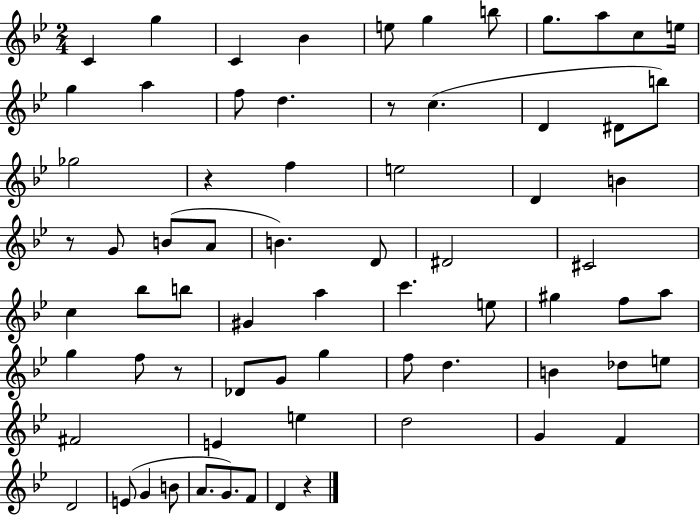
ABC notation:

X:1
T:
M:2/4
L:1/8
K:Bb
C2 g2 | C2 B2 | =e g2 =b | g3/2 a c =e/2 |
g2 a2 | f d3 | z (c3 | D2 ^D =b) |
_g4 | z2 f2 | =e4 | D2 =B2 |
z G (=B A | =B3) D | ^D4 | ^C4 |
c2 b =b | ^G2 a2 | c'3 =e | ^g2 f a |
g2 f z | _D G g2 | f d3 | =B2 _d =e |
^F4 | =E2 =e2 | d4 | G2 F2 |
D4 | (=E G2 =B | A3/2 G3/2) F | D2 z2 |]